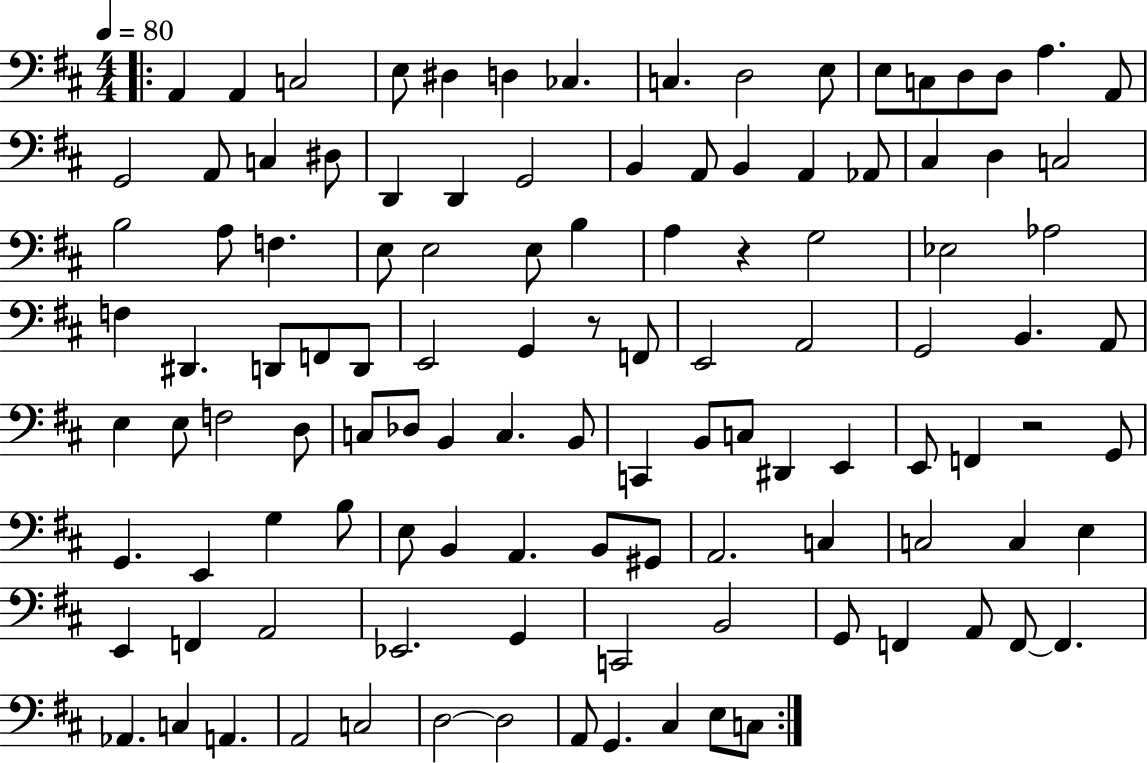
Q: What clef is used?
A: bass